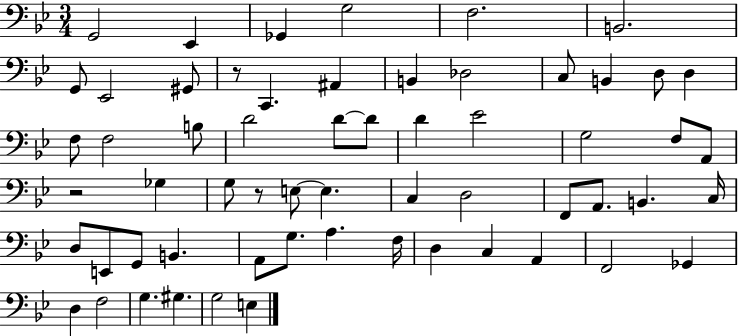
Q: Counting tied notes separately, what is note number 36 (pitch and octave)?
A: A2